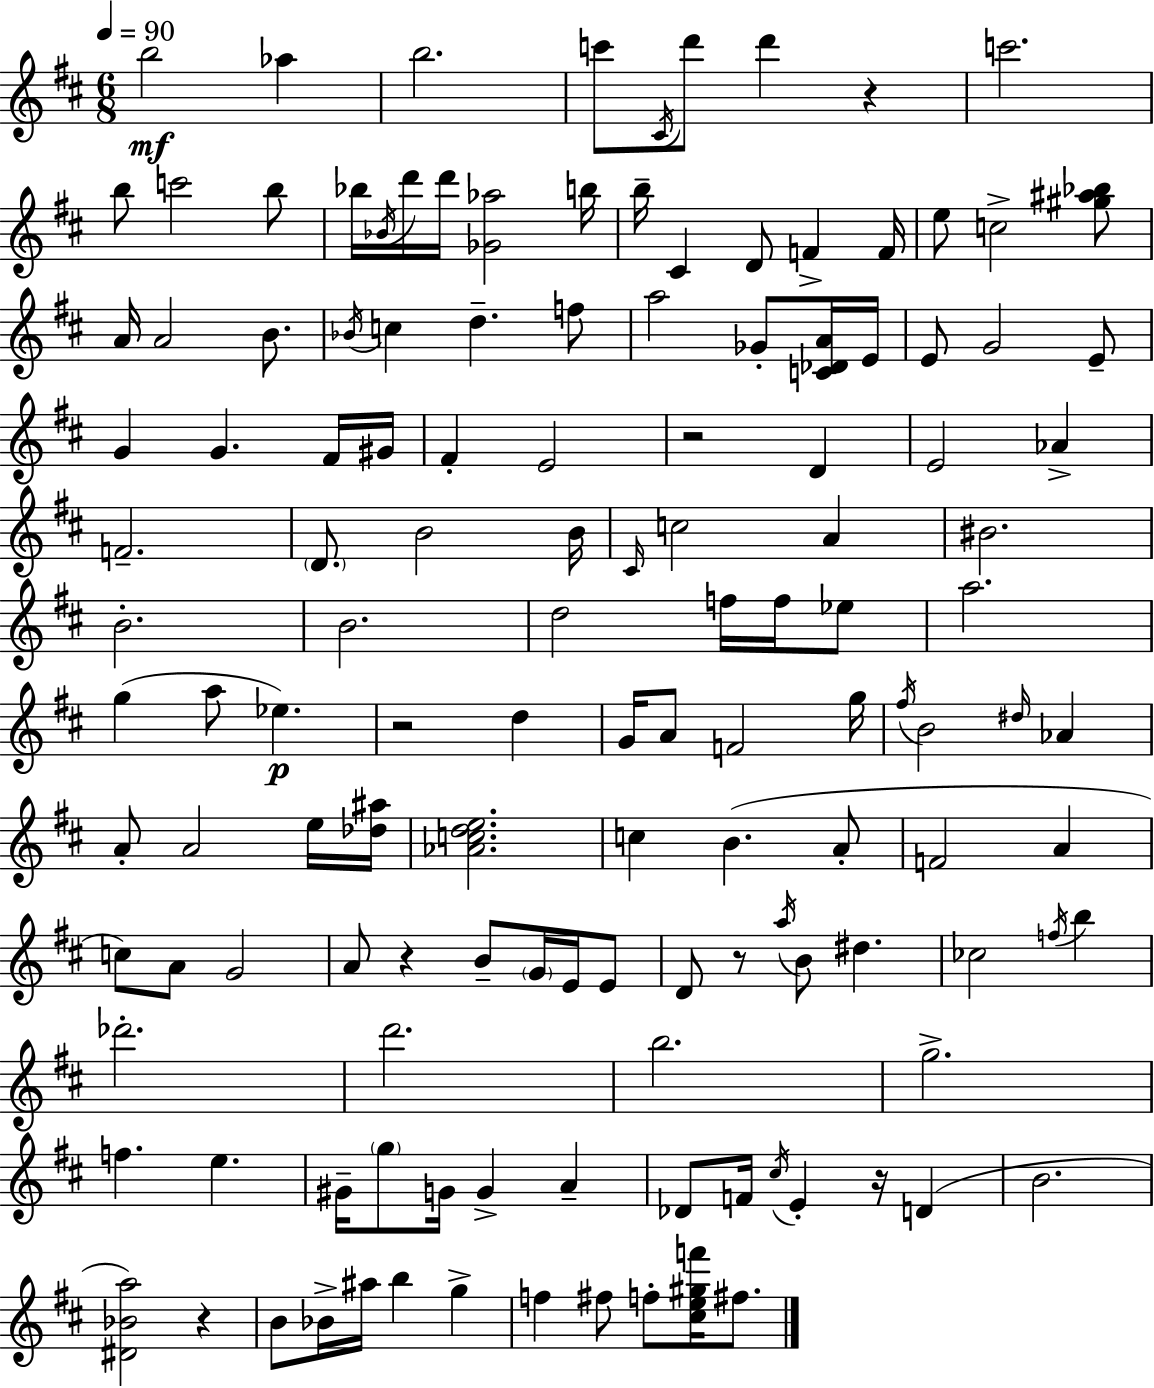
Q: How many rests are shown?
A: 7